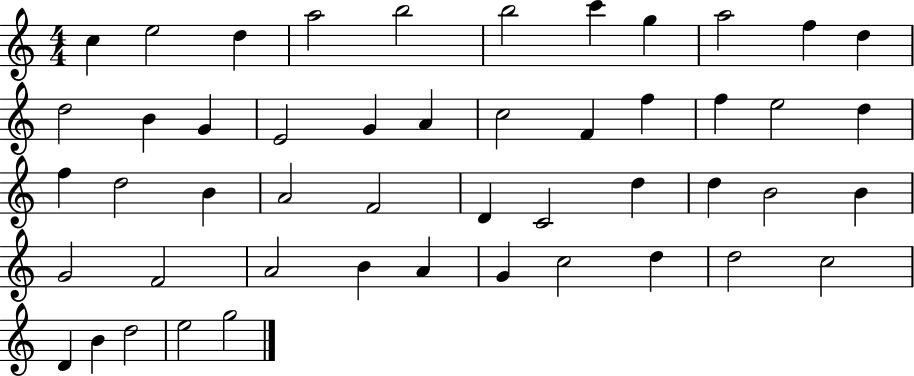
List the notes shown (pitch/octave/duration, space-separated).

C5/q E5/h D5/q A5/h B5/h B5/h C6/q G5/q A5/h F5/q D5/q D5/h B4/q G4/q E4/h G4/q A4/q C5/h F4/q F5/q F5/q E5/h D5/q F5/q D5/h B4/q A4/h F4/h D4/q C4/h D5/q D5/q B4/h B4/q G4/h F4/h A4/h B4/q A4/q G4/q C5/h D5/q D5/h C5/h D4/q B4/q D5/h E5/h G5/h